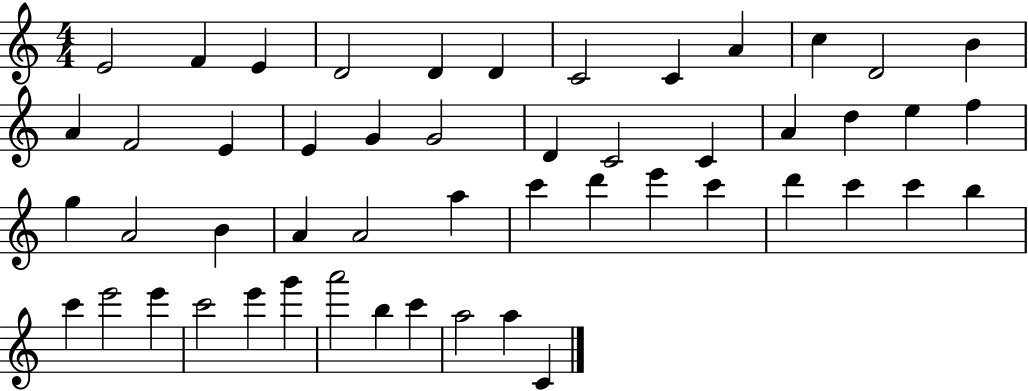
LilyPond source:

{
  \clef treble
  \numericTimeSignature
  \time 4/4
  \key c \major
  e'2 f'4 e'4 | d'2 d'4 d'4 | c'2 c'4 a'4 | c''4 d'2 b'4 | \break a'4 f'2 e'4 | e'4 g'4 g'2 | d'4 c'2 c'4 | a'4 d''4 e''4 f''4 | \break g''4 a'2 b'4 | a'4 a'2 a''4 | c'''4 d'''4 e'''4 c'''4 | d'''4 c'''4 c'''4 b''4 | \break c'''4 e'''2 e'''4 | c'''2 e'''4 g'''4 | a'''2 b''4 c'''4 | a''2 a''4 c'4 | \break \bar "|."
}